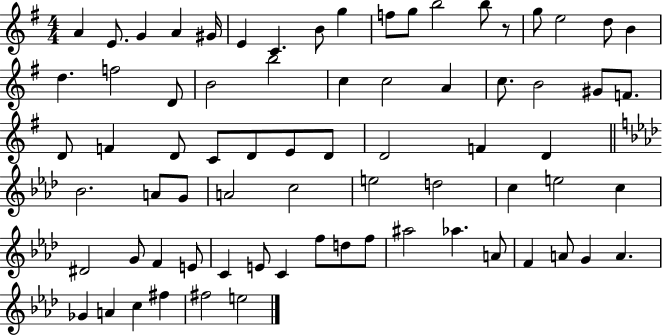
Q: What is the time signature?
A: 4/4